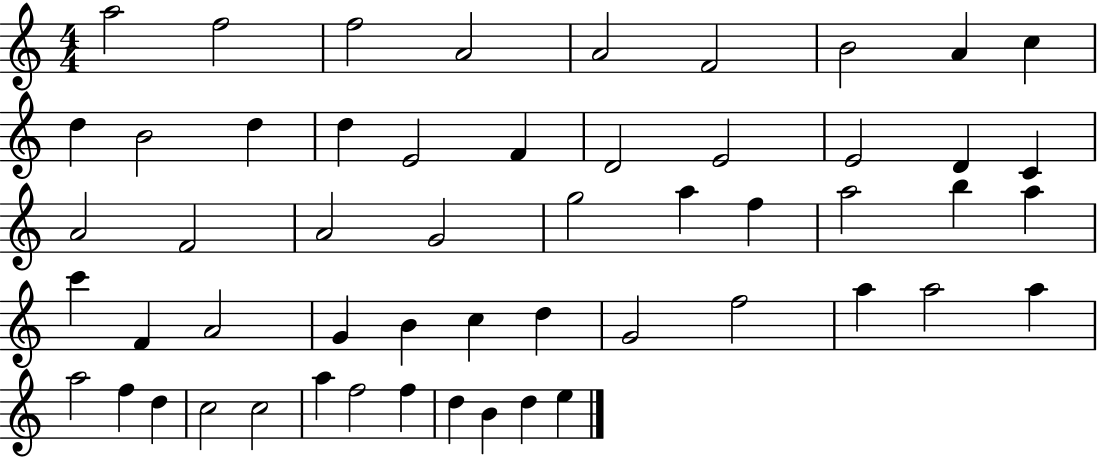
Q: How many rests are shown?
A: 0